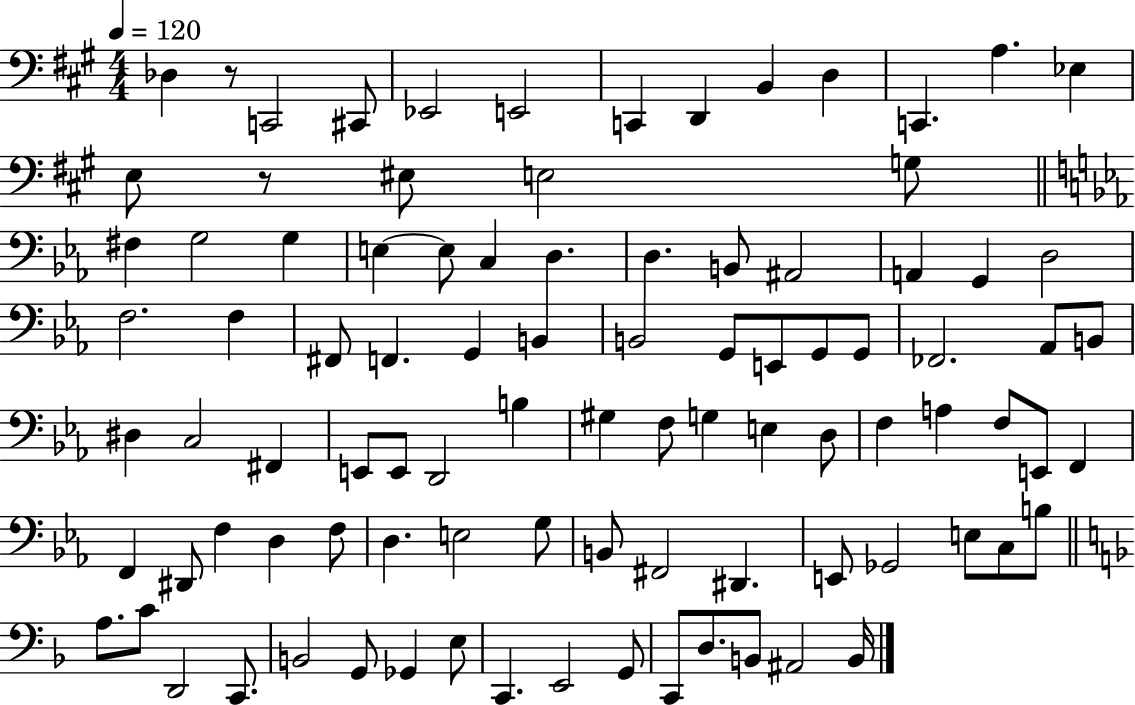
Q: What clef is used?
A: bass